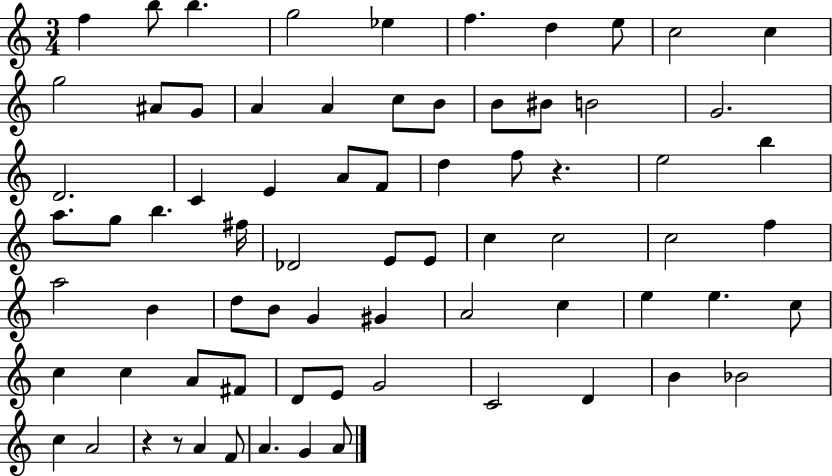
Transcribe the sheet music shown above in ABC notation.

X:1
T:
M:3/4
L:1/8
K:C
f2 b b3 | g4 _e2 | f3 d2 e | c4 c2 |
g4 ^A G | A2 A2 c B | B ^B =B4 | G6 |
D6 | C2 E2 A F | d2 f z3 | e4 b2 |
a3/2 g b3 ^f/2 | _D4 E E | c2 c4 | c4 f2 |
a4 B2 | d B G2 ^G2 | A4 c2 | e2 e3 c |
c2 c2 A ^F | D E G4 | C4 D2 | B2 _B4 |
c2 A4 | z2 z A2 F | A3 G2 A |]